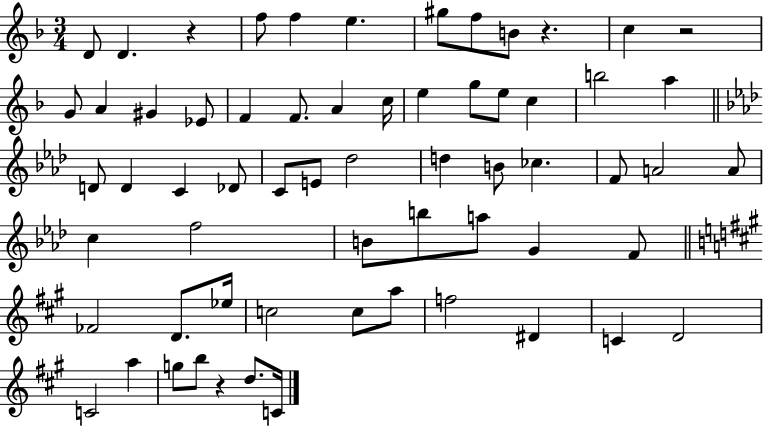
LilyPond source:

{
  \clef treble
  \numericTimeSignature
  \time 3/4
  \key f \major
  d'8 d'4. r4 | f''8 f''4 e''4. | gis''8 f''8 b'8 r4. | c''4 r2 | \break g'8 a'4 gis'4 ees'8 | f'4 f'8. a'4 c''16 | e''4 g''8 e''8 c''4 | b''2 a''4 | \break \bar "||" \break \key aes \major d'8 d'4 c'4 des'8 | c'8 e'8 des''2 | d''4 b'8 ces''4. | f'8 a'2 a'8 | \break c''4 f''2 | b'8 b''8 a''8 g'4 f'8 | \bar "||" \break \key a \major fes'2 d'8. ees''16 | c''2 c''8 a''8 | f''2 dis'4 | c'4 d'2 | \break c'2 a''4 | g''8 b''8 r4 d''8. c'16 | \bar "|."
}